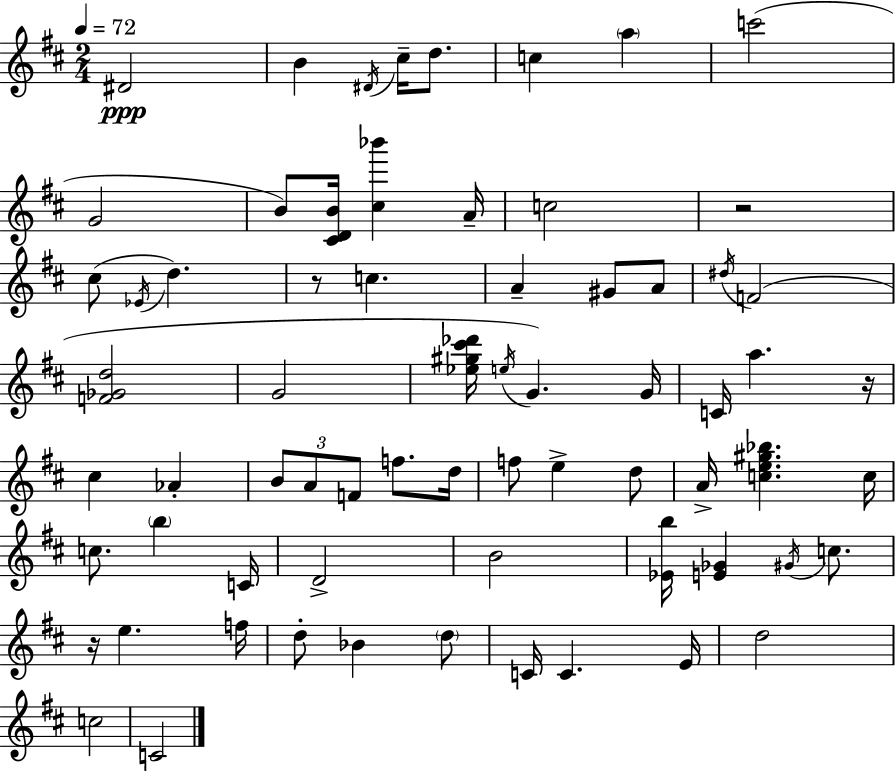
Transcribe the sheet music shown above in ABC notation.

X:1
T:
M:2/4
L:1/8
Q:1/4=72
K:D
!ppp!^D4 | B2 {/^D/2} !tenuto!c/2 =d3/2 | =c2 a2 | (=c'4 |
G4 | B) [CDB]/2 [c_b']2 !tenuto!A/2 | =c4 | z4 |
(c {/_E/2} d3) | z =c3 | !tenuto!A2 ^G A | {/^d/2} (=F4 |
[=F_Gd]4 | G4 | [_e^gc'_d']/2 {/=e/2} =G3) =G/2 | =C/2 a3 z/2 |
c2 ._A2 | (3B A =F =f3/2 d/2 | =f !accent!e2 d | !accent!A/2 [=ce^g_b]3 =c/2 |
=c3/2 b2 =C/2 | !accent!D4 | B4 | [_Eb]/2 [=E_G]2 {/^G/2} =c3/2 |
z/2 e3 =f/2 | .d _B2 d | =C/2 =C3 E/2 | d4 |
=c4 | =C4 |]